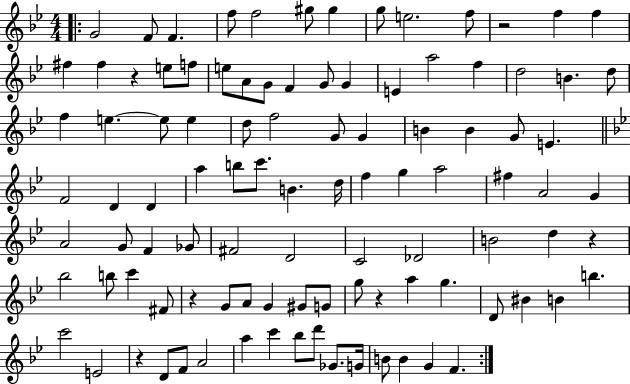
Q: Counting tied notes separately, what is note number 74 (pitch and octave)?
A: G5